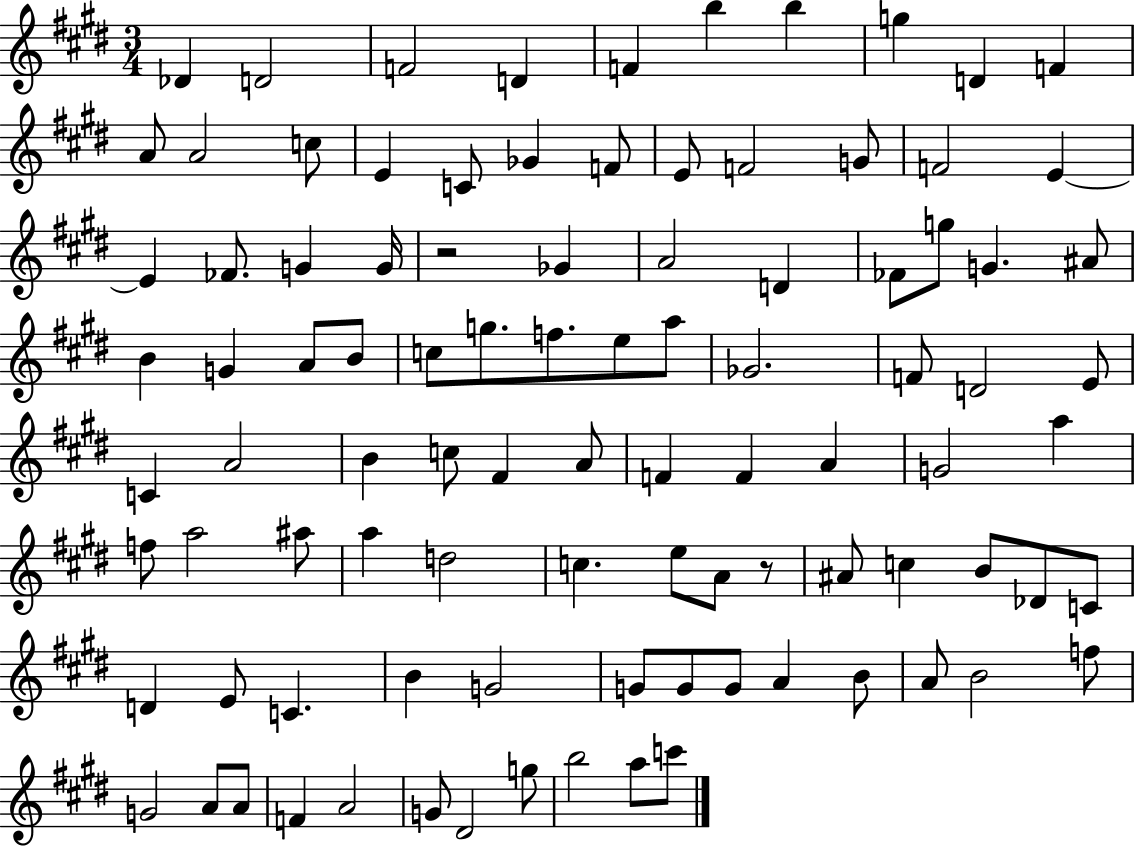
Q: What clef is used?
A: treble